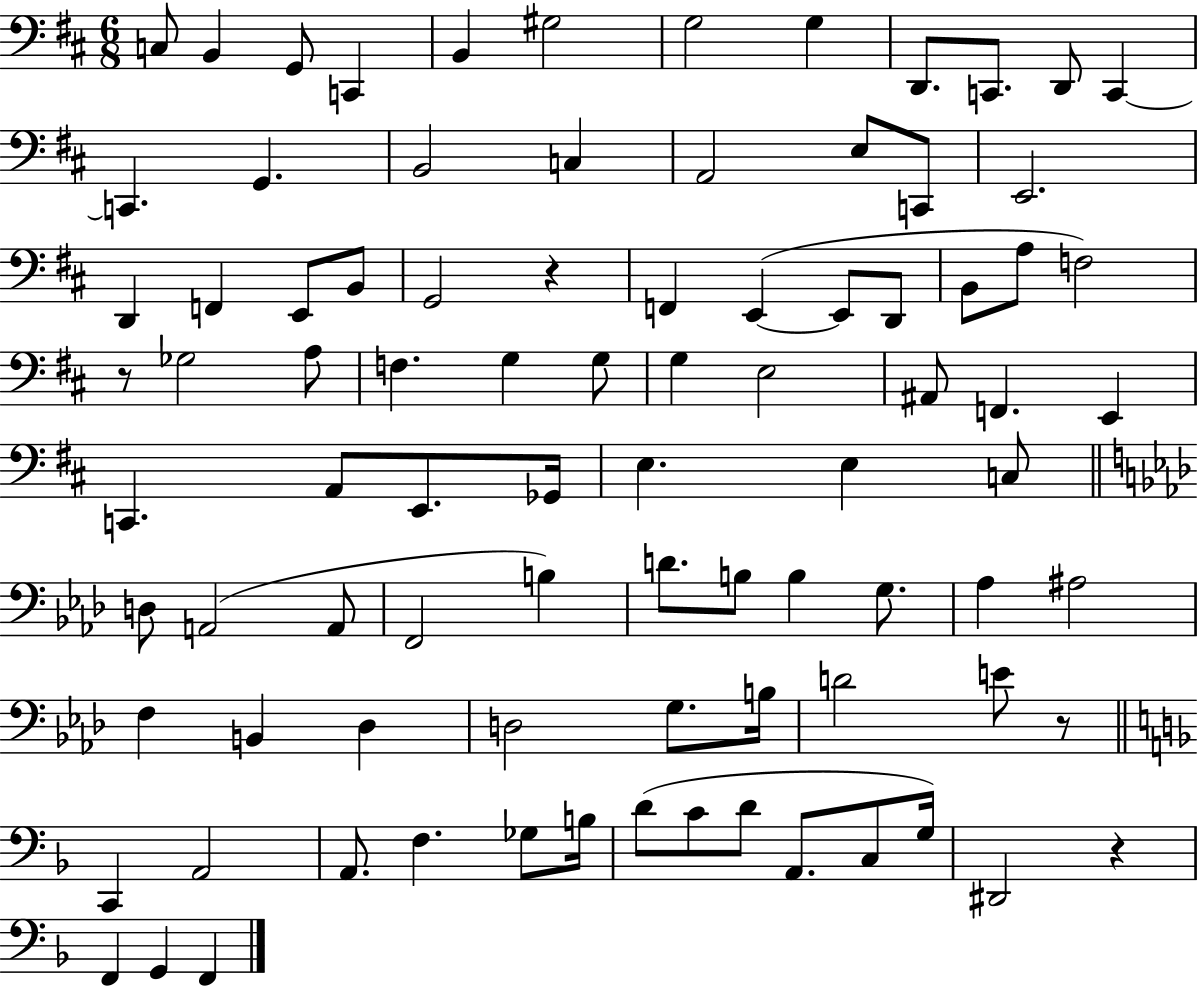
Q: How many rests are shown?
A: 4